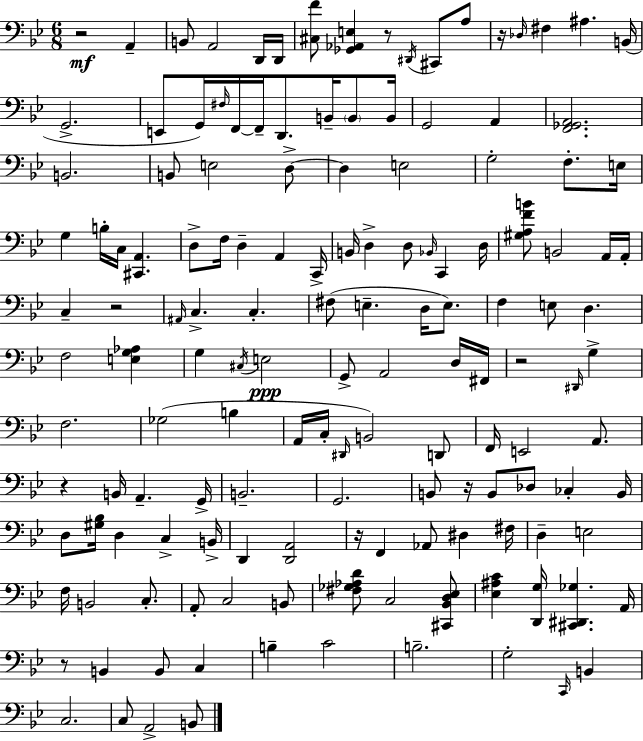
{
  \clef bass
  \numericTimeSignature
  \time 6/8
  \key g \minor
  r2\mf a,4-- | b,8 a,2 d,16 d,16 | <cis f'>8 <ges, aes, e>4 r8 \acciaccatura { dis,16 } cis,8 a8 | r16 \grace { des16 } fis4 ais4. b,16( | \break g,2.-> | e,8 g,16) \grace { fis16 } f,16~ f,16-- d,8. b,16-- \parenthesize b,8 b,16 | g,2 a,4 | <f, ges, a,>2. | \break b,2. | b,8 e2 d8->~ | d4 e2 | g2-. f8.-. e16 | \break g4 b16-. c16 <cis, a,>4. | d8-> f16 d4-- a,4 c,16-> | b,16 d4-> d8 \grace { bes,16 } c,4 d16 | <gis a f' b'>8 b,2 a,16 a,16-. | \break c4-- r2 | \grace { ais,16 } c4.-> c4.-. | fis8( e4.-- d16 e8.) | f4 e8 d4. | \break f2 <e g aes>4 | g4 \acciaccatura { cis16 }\ppp e2 | g,8-> a,2 d16 fis,16 | r2 \grace { dis,16 } g4-> | \break f2. | ges2( b4 | a,16 c16-. \grace { dis,16 }) b,2 d,8 | f,16 e,2 a,8. | \break r4 b,16 a,4.-- g,16-> | b,2.-- | g,2. | b,8 r16 b,8 des8 ces4-. b,16 | \break d8 <gis bes>16 d4 c4-> b,16-> | d,4 <d, a,>2 | r16 f,4 aes,8 dis4 fis16 | d4-- e2 | \break f16 b,2 c8.-. | a,8-. c2 b,8 | <fis ges aes d'>8 c2 <cis, bes, d ees>8 | <ees ais c'>4 <d, g>16 <cis, dis, ges>4. a,16 | \break r8 b,4 b,8 c4 | b4-- c'2 | b2.-- | g2-. \grace { c,16 } b,4 | \break c2. | c8 a,2-> b,8 | \bar "|."
}